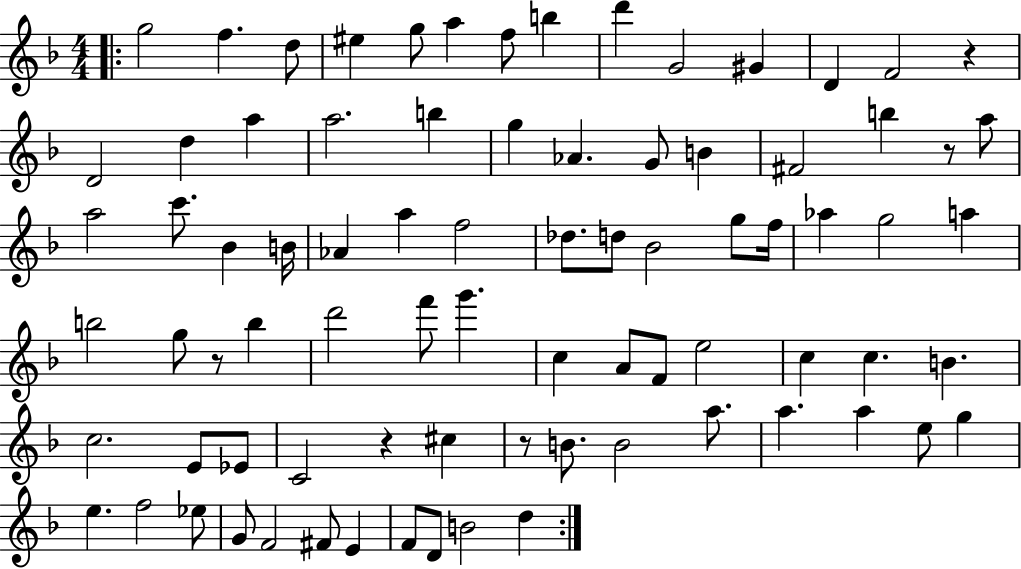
G5/h F5/q. D5/e E#5/q G5/e A5/q F5/e B5/q D6/q G4/h G#4/q D4/q F4/h R/q D4/h D5/q A5/q A5/h. B5/q G5/q Ab4/q. G4/e B4/q F#4/h B5/q R/e A5/e A5/h C6/e. Bb4/q B4/s Ab4/q A5/q F5/h Db5/e. D5/e Bb4/h G5/e F5/s Ab5/q G5/h A5/q B5/h G5/e R/e B5/q D6/h F6/e G6/q. C5/q A4/e F4/e E5/h C5/q C5/q. B4/q. C5/h. E4/e Eb4/e C4/h R/q C#5/q R/e B4/e. B4/h A5/e. A5/q. A5/q E5/e G5/q E5/q. F5/h Eb5/e G4/e F4/h F#4/e E4/q F4/e D4/e B4/h D5/q